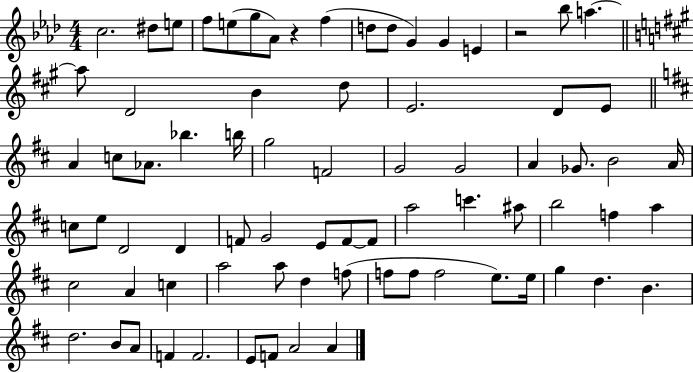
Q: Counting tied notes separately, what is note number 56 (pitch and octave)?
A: D5